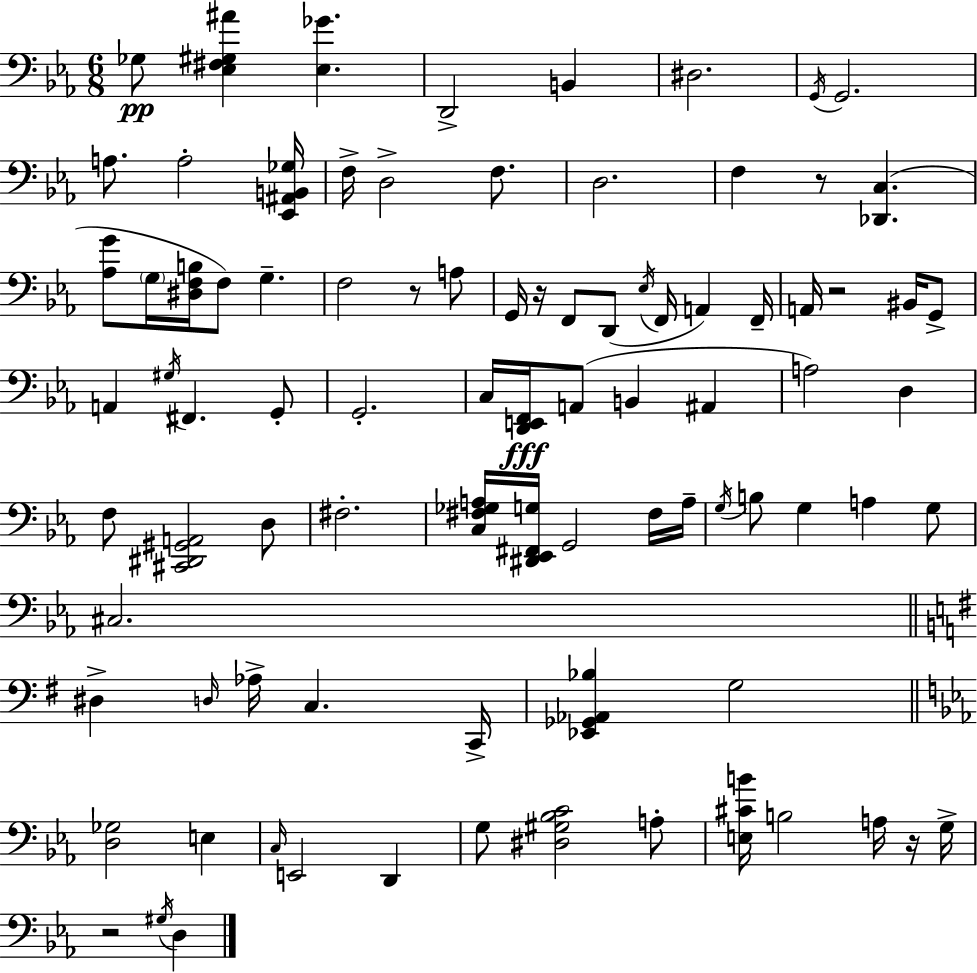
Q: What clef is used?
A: bass